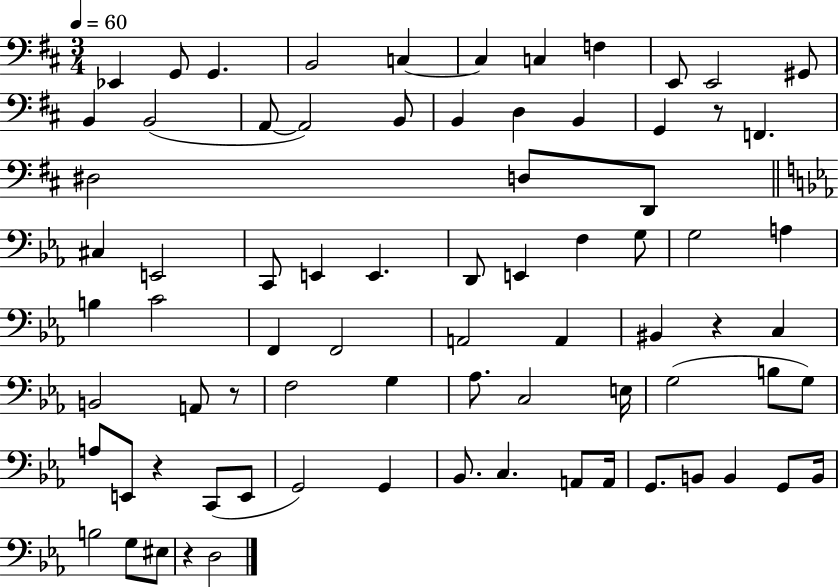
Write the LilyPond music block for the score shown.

{
  \clef bass
  \numericTimeSignature
  \time 3/4
  \key d \major
  \tempo 4 = 60
  ees,4 g,8 g,4. | b,2 c4~ | c4 c4 f4 | e,8 e,2 gis,8 | \break b,4 b,2( | a,8~ a,2) b,8 | b,4 d4 b,4 | g,4 r8 f,4. | \break dis2 d8 d,8 | \bar "||" \break \key ees \major cis4 e,2 | c,8 e,4 e,4. | d,8 e,4 f4 g8 | g2 a4 | \break b4 c'2 | f,4 f,2 | a,2 a,4 | bis,4 r4 c4 | \break b,2 a,8 r8 | f2 g4 | aes8. c2 e16 | g2( b8 g8) | \break a8 e,8 r4 c,8( e,8 | g,2) g,4 | bes,8. c4. a,8 a,16 | g,8. b,8 b,4 g,8 b,16 | \break b2 g8 eis8 | r4 d2 | \bar "|."
}